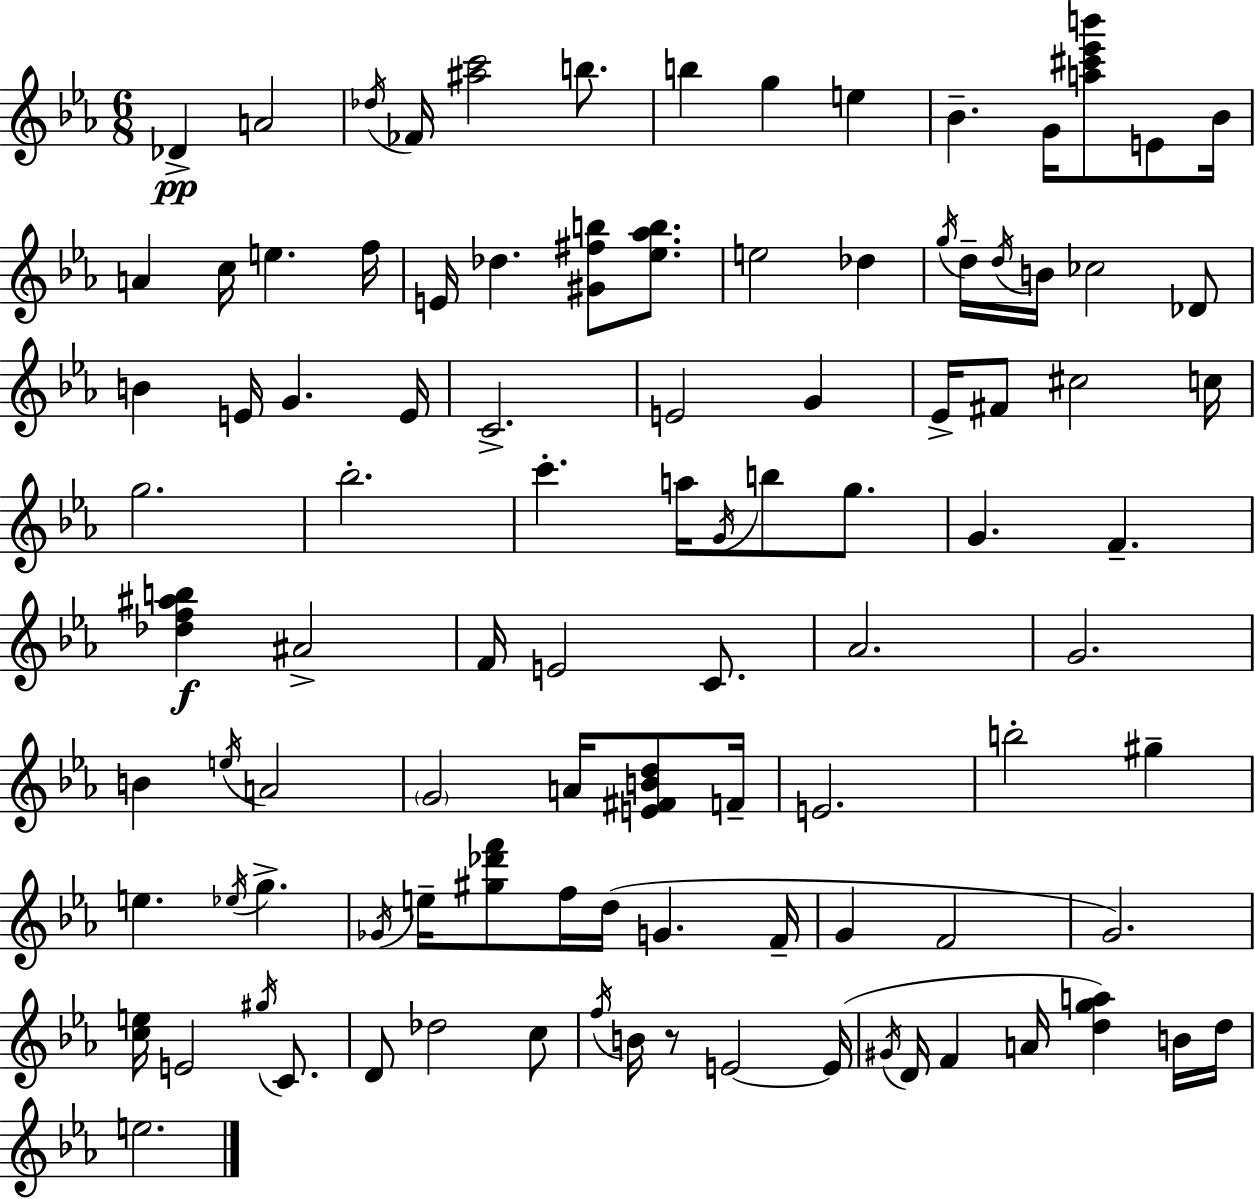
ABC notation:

X:1
T:
M:6/8
L:1/8
K:Cm
!pp!!accent!_D2 =A4 | {/_d/2} _F/2 [^ac']4 =b3/2 | =b2 g2 =e2 | !tenuto!B3 G/2 [=a^c'e'=b'] =E _B/2 |
=A2 c/2 =e3 f/2 | =E/2 _d3 [^G^f=b] [_ea=b]3/2 | =e4 _d2 | {/g/2} !tenuto!d/2 {/d/2} =B/2 _c4 _D |
=B2 =E/2 G3 =E/2 | !accent!C6 | =E4 G2 | !accent!E/2 ^F ^c4 =c/2 |
g6 | .b6 | .c'3 =a/2 {/G/2} =b g3/2 | G3 !tenuto!F3 |
!f![_df^a=b]2 !accent!^A4 | F/2 =E4 C3/2 | A6 | G6 |
=B2 {/=e/2} =A4 | G4 =A/2 [=E^F=Bd] !tenuto!=F/2 | =E6 | .=b4 !tenuto!^g2 |
=e3 {/_e/2} !accent!g3 | {/_G/2} !tenuto!=e/2 [^g_d'f'] f/2 (=d/2 =G3 !tenuto!F/2 | G2 F4 | G6) |
[c=e]/2 =E4 {/^g/2} C3/2 | D _d4 c | {/f/2} =B/2 z =E4- (=E/2 | {/^G/2} D/2 F2 =A/2 [d=g=a]2) =B/2 d/2 |
=e6 |]